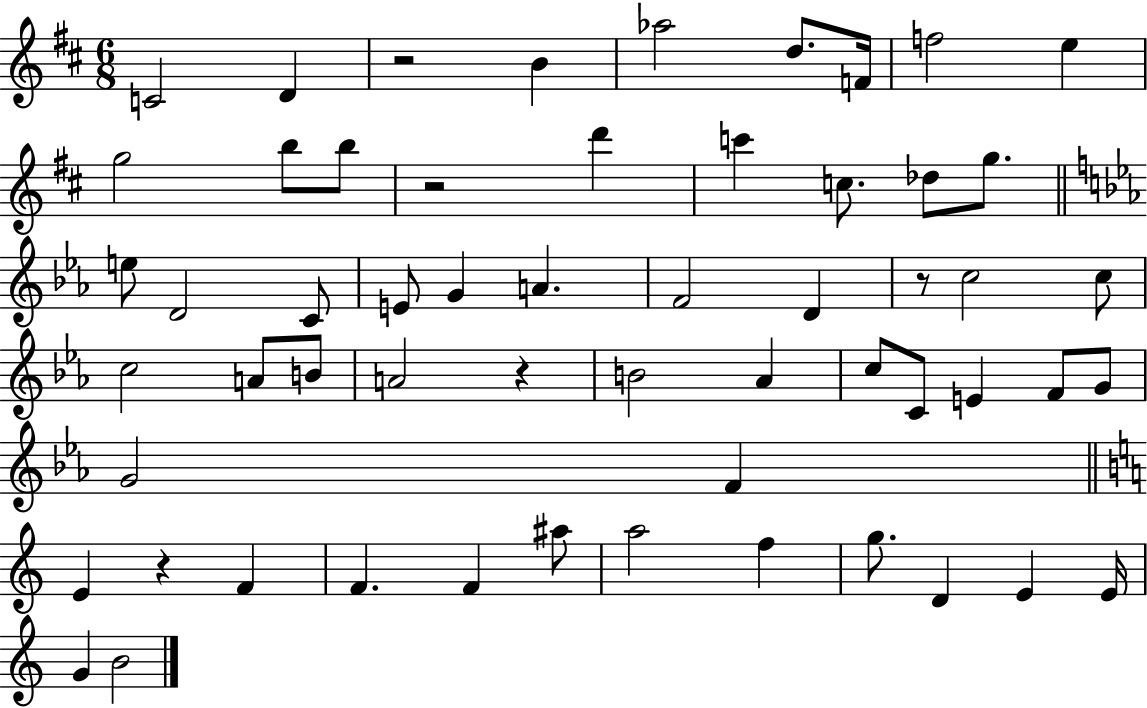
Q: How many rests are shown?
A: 5